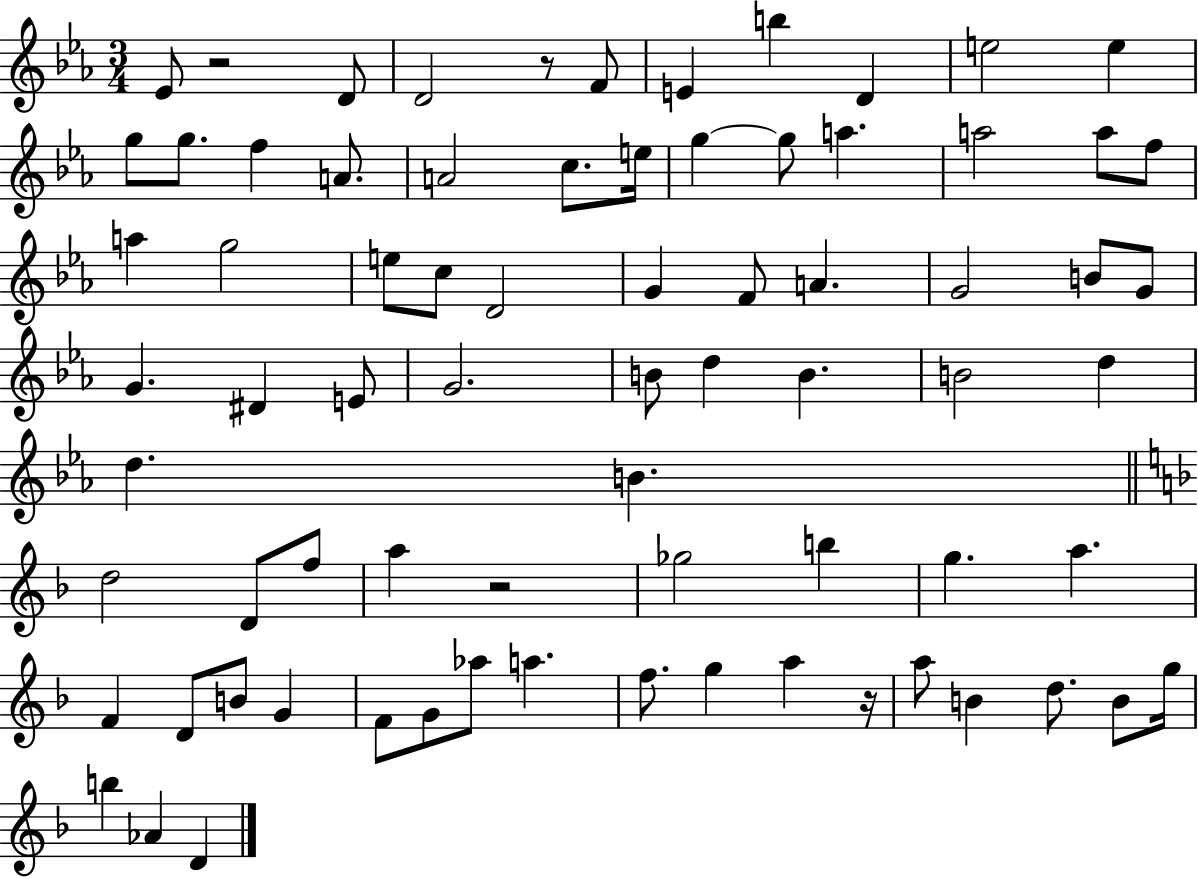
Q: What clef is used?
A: treble